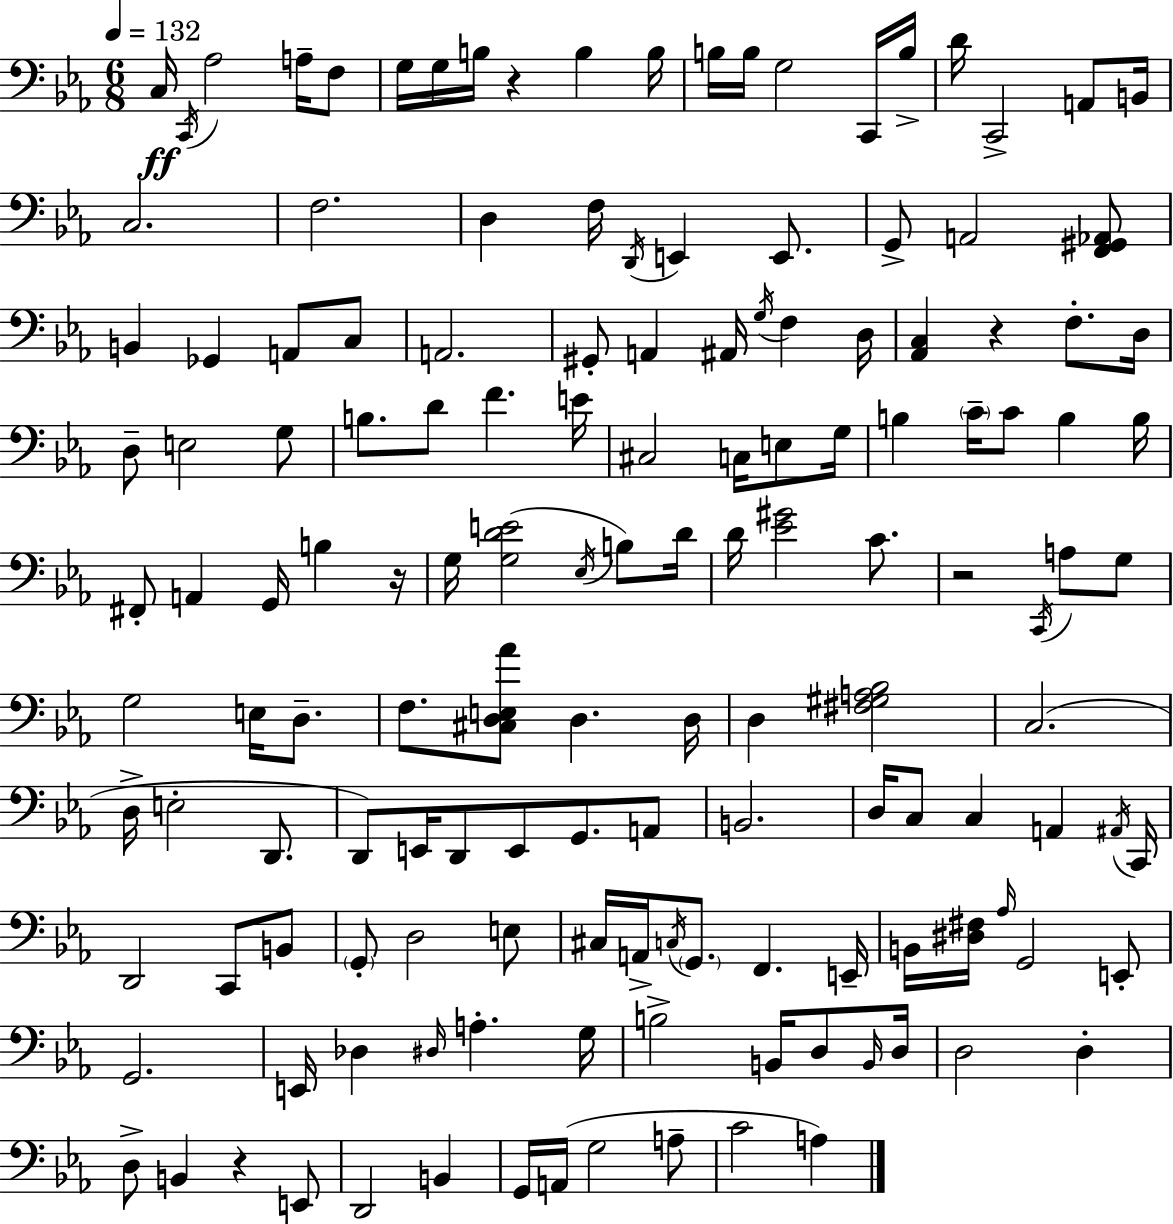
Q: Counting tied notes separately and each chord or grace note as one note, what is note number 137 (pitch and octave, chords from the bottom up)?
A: A2